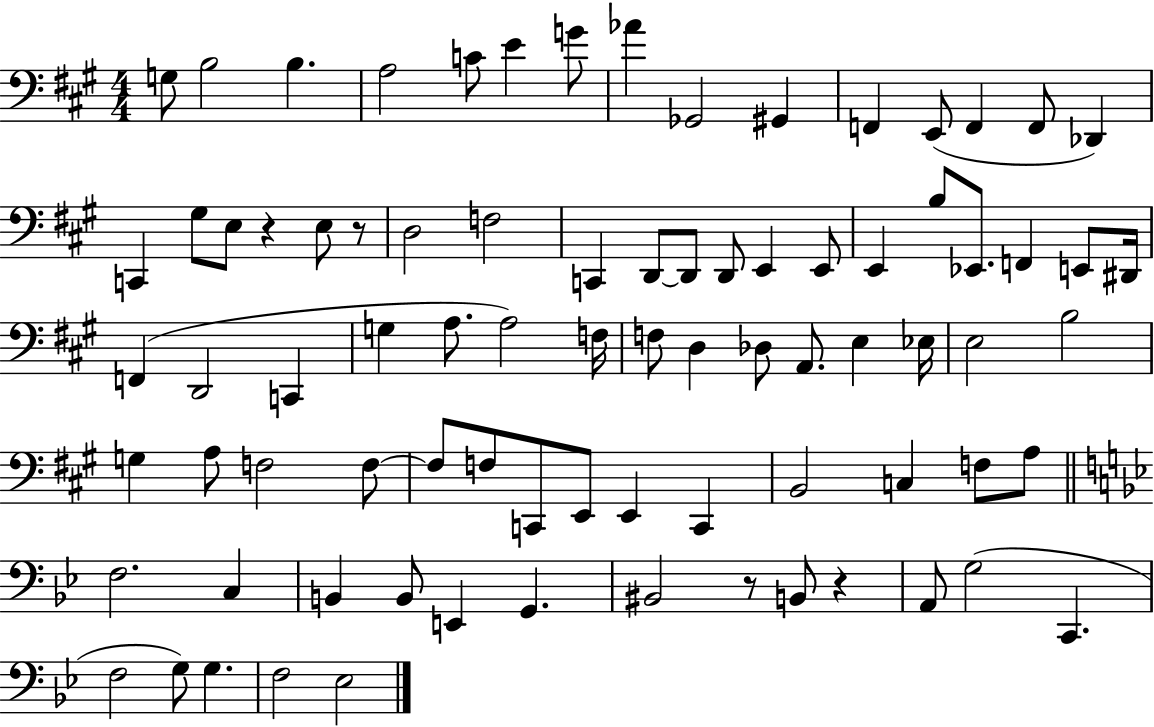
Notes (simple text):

G3/e B3/h B3/q. A3/h C4/e E4/q G4/e Ab4/q Gb2/h G#2/q F2/q E2/e F2/q F2/e Db2/q C2/q G#3/e E3/e R/q E3/e R/e D3/h F3/h C2/q D2/e D2/e D2/e E2/q E2/e E2/q B3/e Eb2/e. F2/q E2/e D#2/s F2/q D2/h C2/q G3/q A3/e. A3/h F3/s F3/e D3/q Db3/e A2/e. E3/q Eb3/s E3/h B3/h G3/q A3/e F3/h F3/e F3/e F3/e C2/e E2/e E2/q C2/q B2/h C3/q F3/e A3/e F3/h. C3/q B2/q B2/e E2/q G2/q. B#2/h R/e B2/e R/q A2/e G3/h C2/q. F3/h G3/e G3/q. F3/h Eb3/h